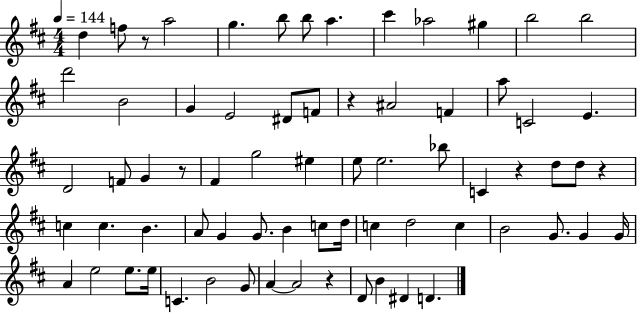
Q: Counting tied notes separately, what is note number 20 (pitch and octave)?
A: F4